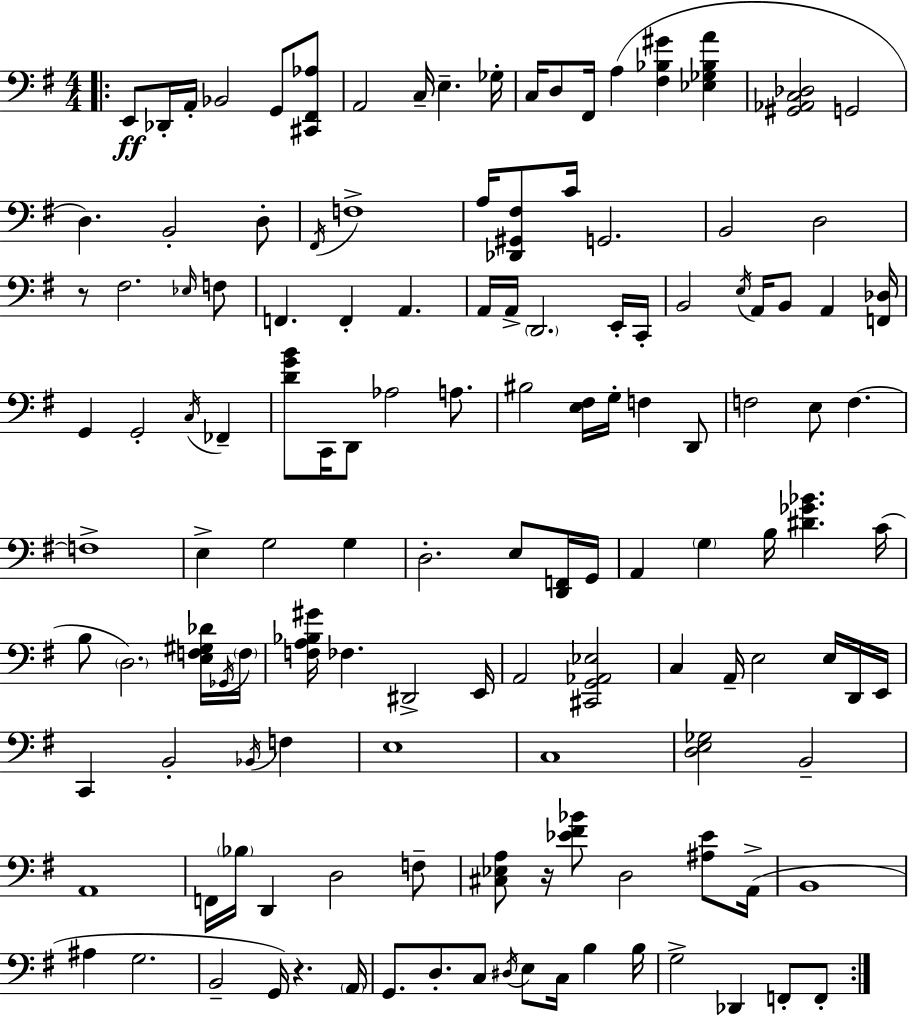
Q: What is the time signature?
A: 4/4